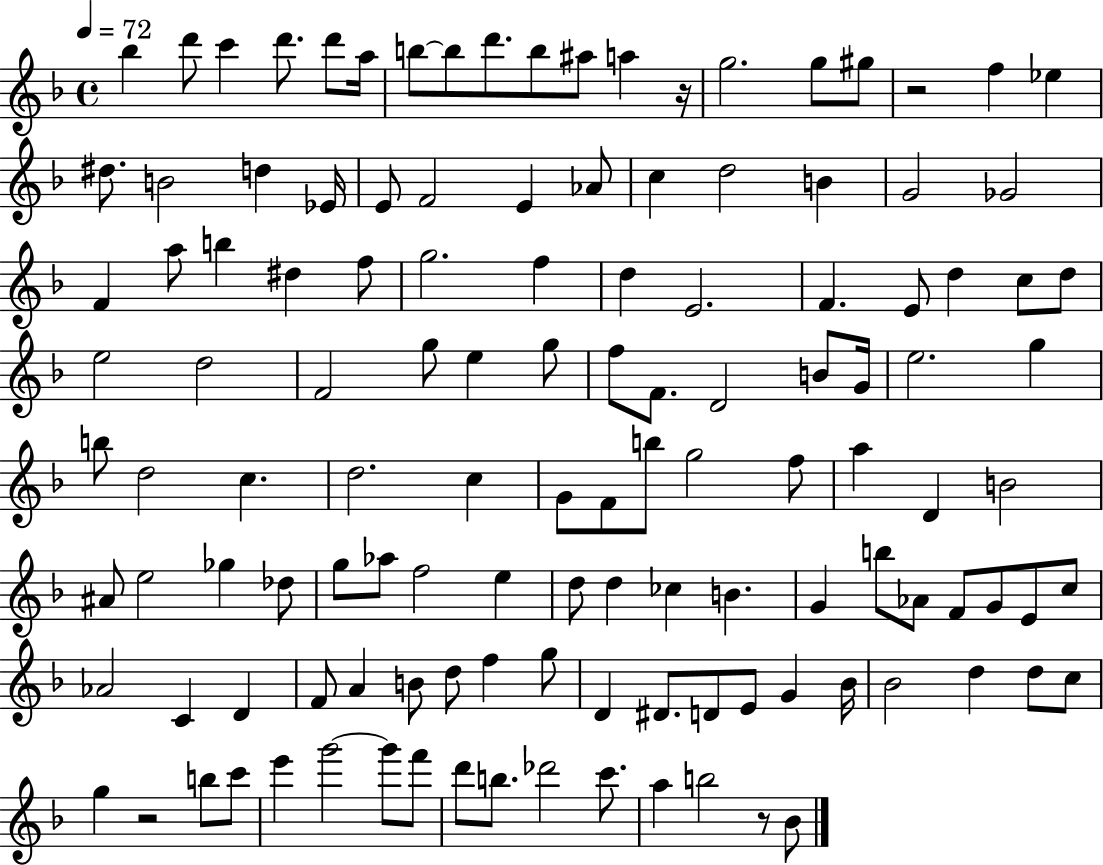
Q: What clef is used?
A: treble